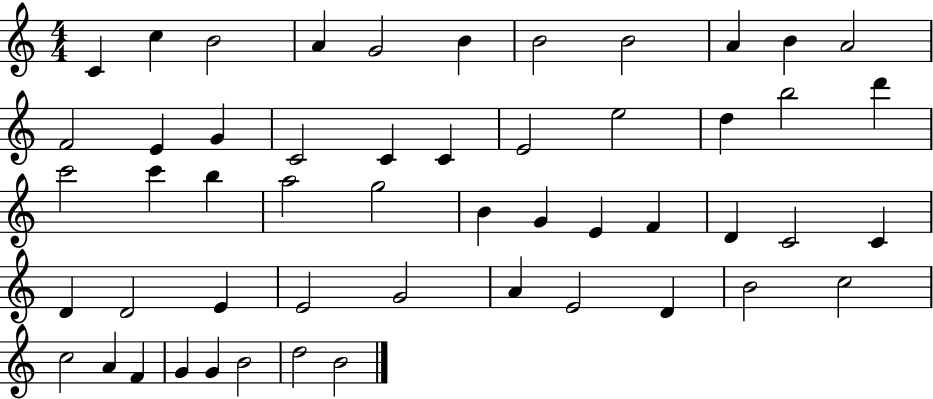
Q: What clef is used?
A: treble